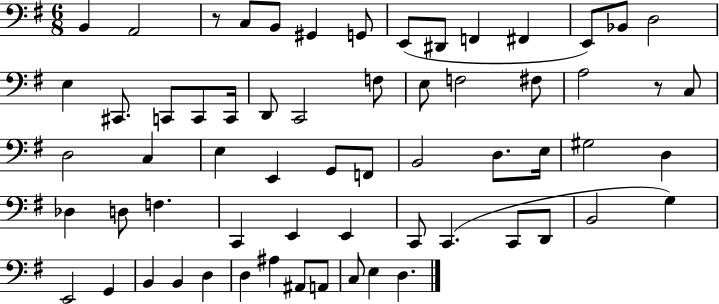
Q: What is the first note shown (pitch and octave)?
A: B2